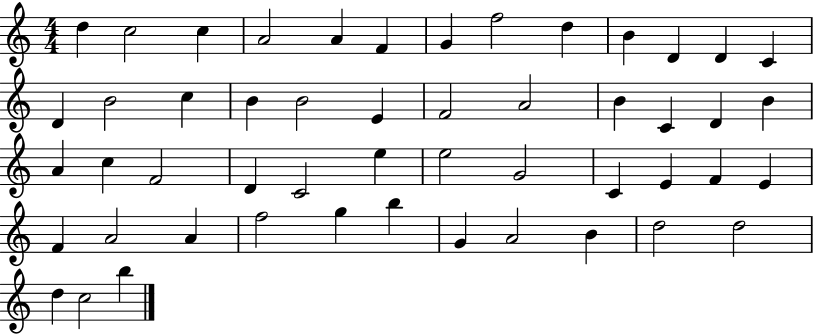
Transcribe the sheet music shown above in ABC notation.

X:1
T:
M:4/4
L:1/8
K:C
d2 c4 c2 | A4 A2 F2 | G2 f4 d2 | B2 D2 D2 C2 |
D2 B4 c2 | B2 B4 E2 | F4 A4 | B2 C2 D2 B2 |
A2 c2 F4 | D2 C4 e2 | e4 G4 | C2 E2 F2 E2 |
F2 A4 A2 | f4 g2 b2 | G2 A4 B2 | d4 d4 |
d2 c4 b2 |]